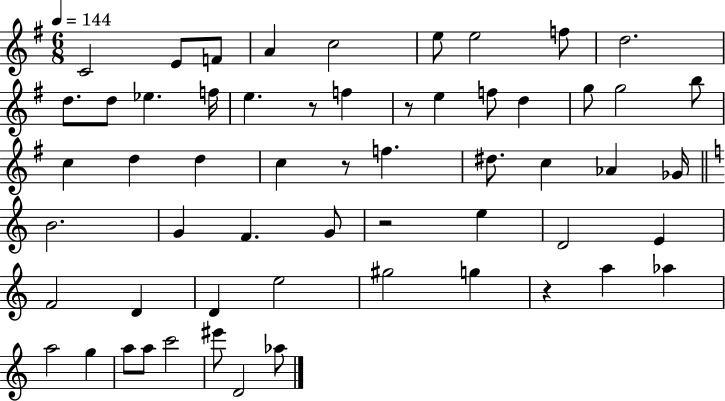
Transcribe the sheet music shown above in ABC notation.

X:1
T:
M:6/8
L:1/8
Q:1/4=144
K:G
C4 E =F | A2 c4 | e e4 =f | d6 |
d3/2 d _e3 =f/2 | e3 z =f2 | z e2 =f d2 | g g4 b |
c2 d2 d2 | c2 z =f3 | ^d3/2 c2 _A2 _G/2 ||
K:C
B6 | G2 F3 G | z4 e2 | D4 E2 |
F4 D2 | D2 e4 | ^g4 =g2 | z2 a2 _a2 |
a4 g2 | a a c'4 | ^e' D4 _a |]